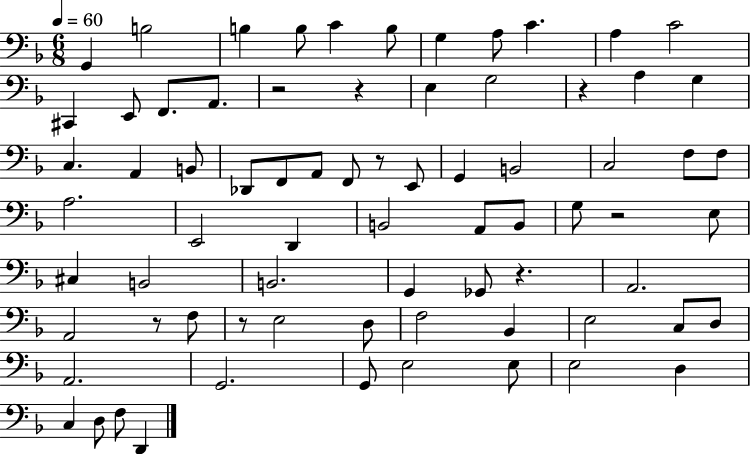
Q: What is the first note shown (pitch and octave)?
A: G2